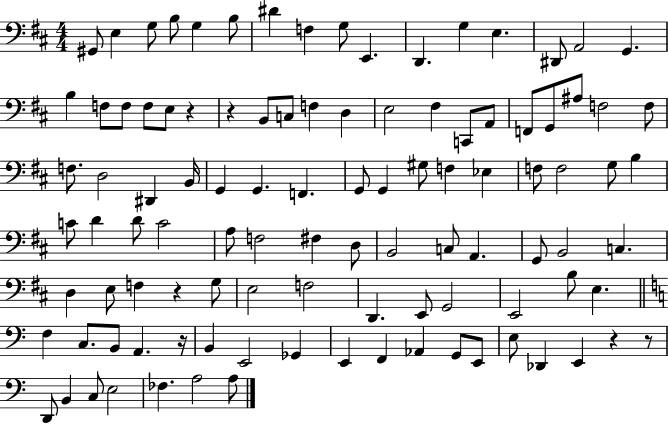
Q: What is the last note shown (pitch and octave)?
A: A3